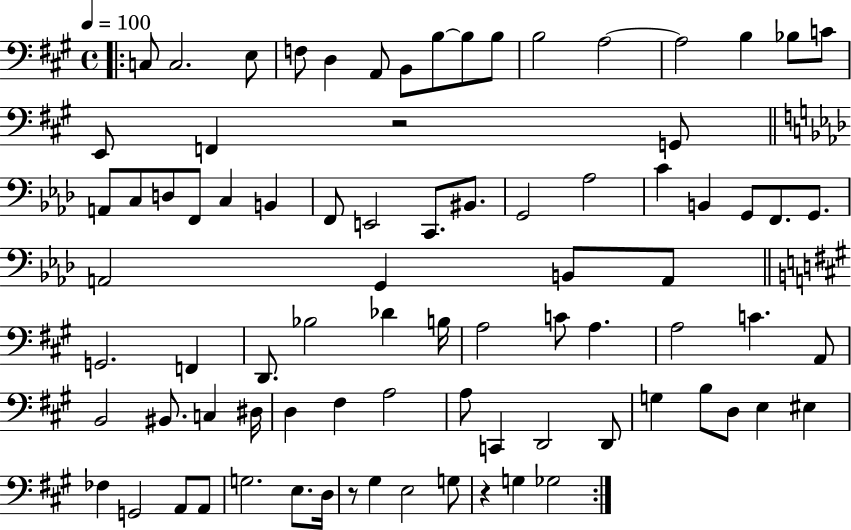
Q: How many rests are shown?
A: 3